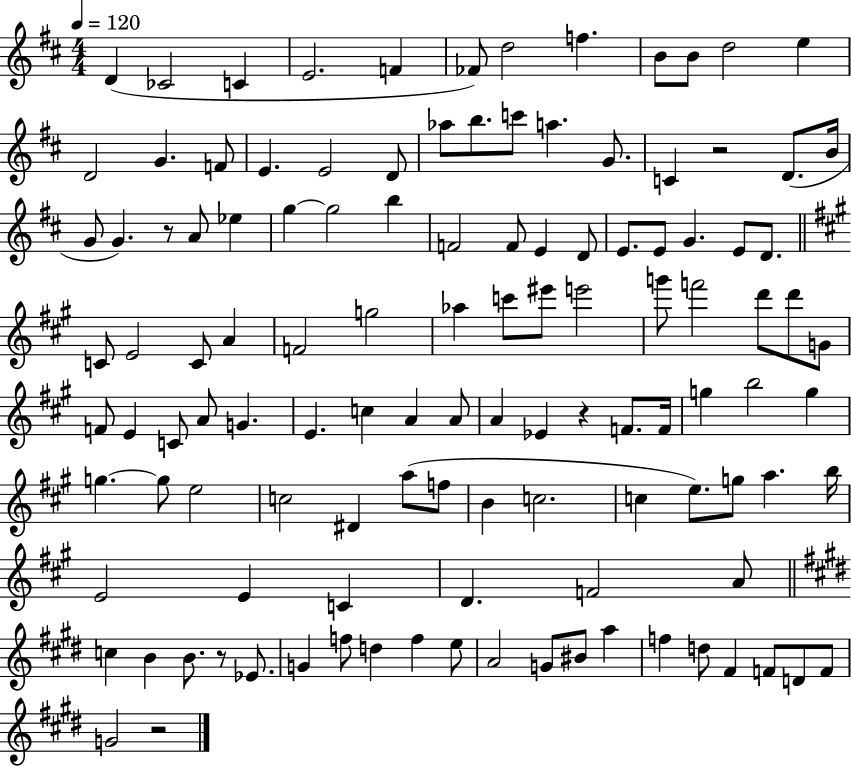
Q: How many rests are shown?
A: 5